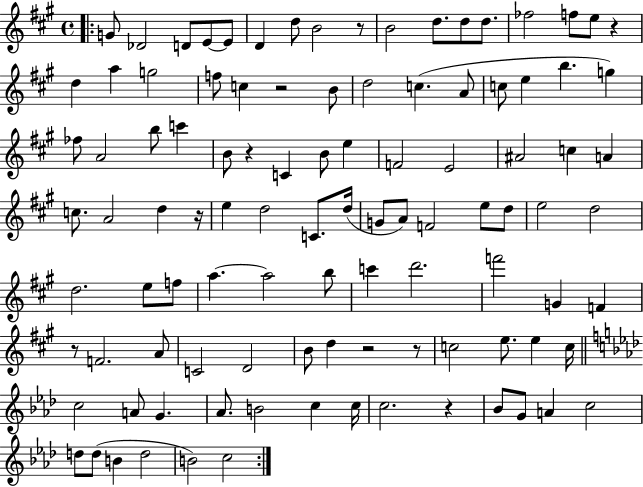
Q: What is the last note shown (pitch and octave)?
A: C5